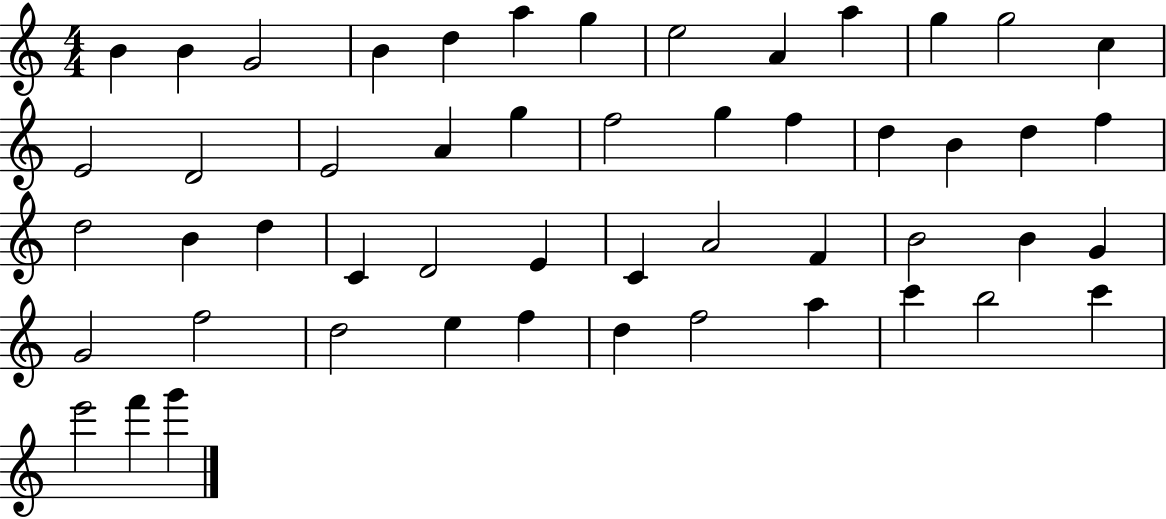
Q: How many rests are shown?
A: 0